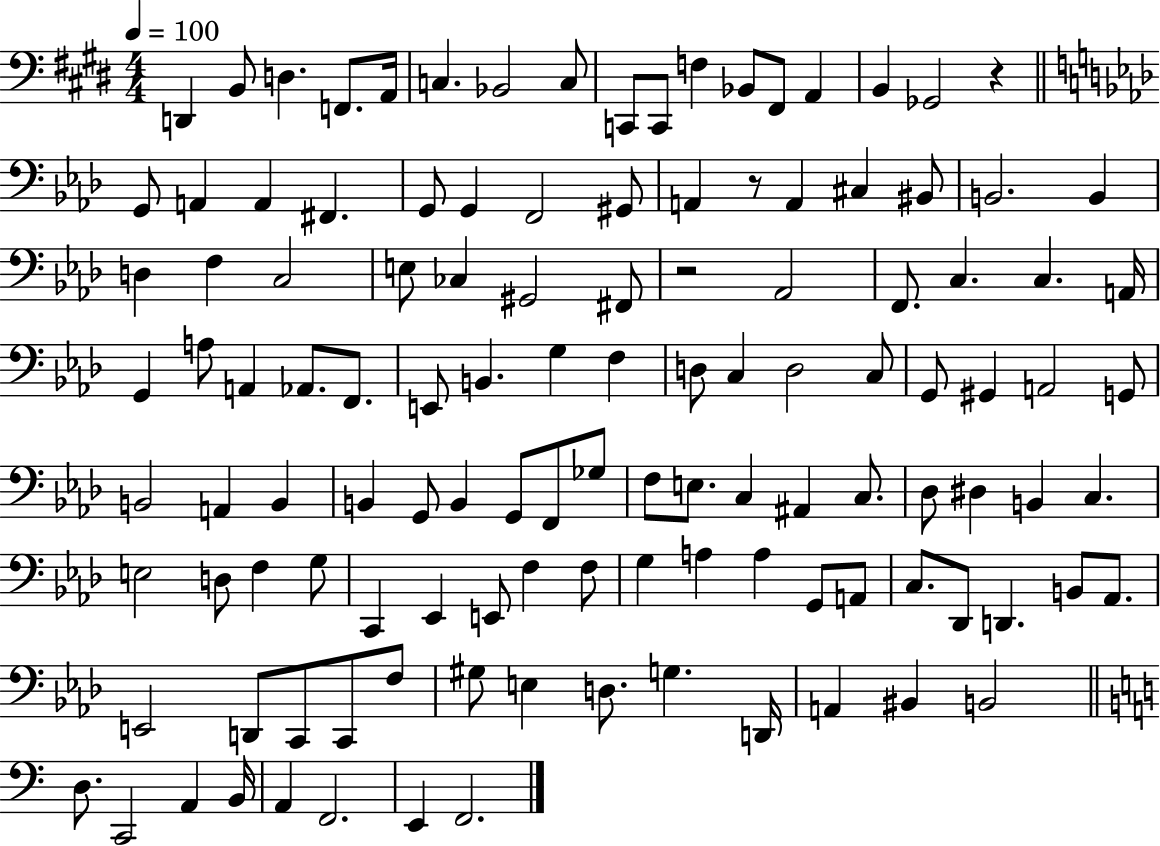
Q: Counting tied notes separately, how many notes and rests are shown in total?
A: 120